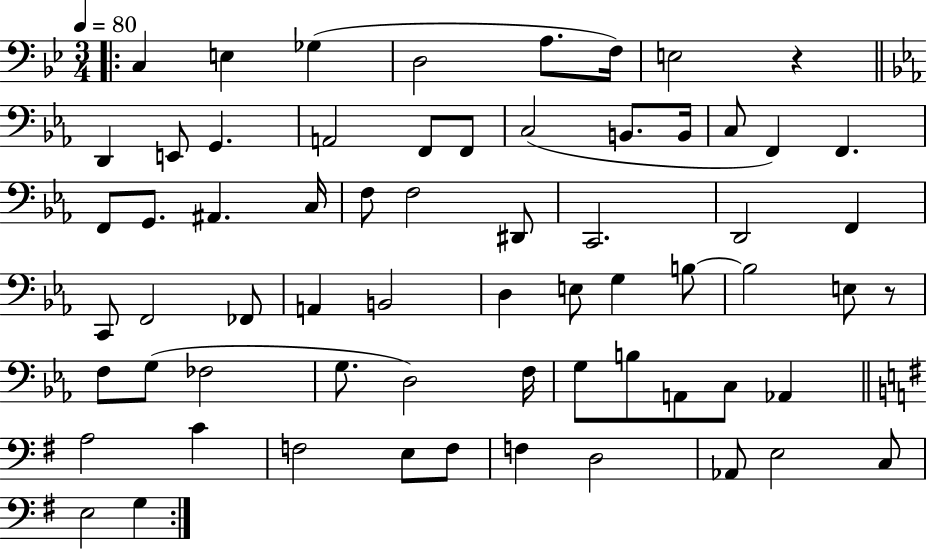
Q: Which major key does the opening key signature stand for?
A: Bb major